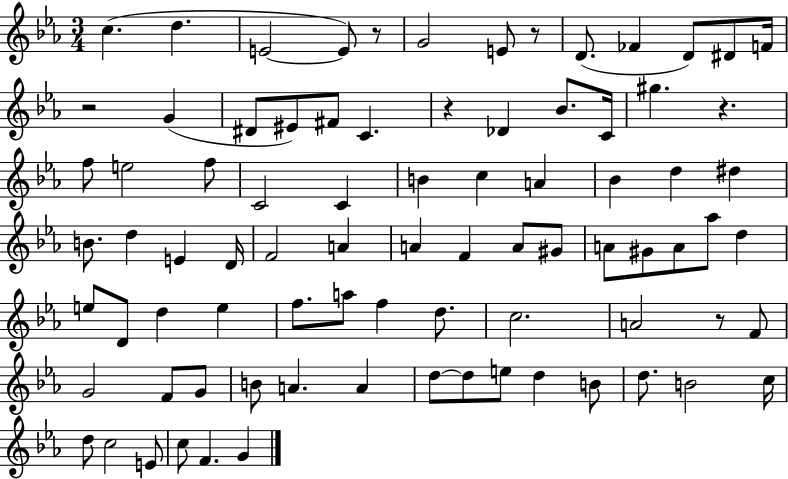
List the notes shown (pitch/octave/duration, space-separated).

C5/q. D5/q. E4/h E4/e R/e G4/h E4/e R/e D4/e. Fb4/q D4/e D#4/e F4/s R/h G4/q D#4/e E#4/e F#4/e C4/q. R/q Db4/q Bb4/e. C4/s G#5/q. R/q. F5/e E5/h F5/e C4/h C4/q B4/q C5/q A4/q Bb4/q D5/q D#5/q B4/e. D5/q E4/q D4/s F4/h A4/q A4/q F4/q A4/e G#4/e A4/e G#4/e A4/e Ab5/e D5/q E5/e D4/e D5/q E5/q F5/e. A5/e F5/q D5/e. C5/h. A4/h R/e F4/e G4/h F4/e G4/e B4/e A4/q. A4/q D5/e D5/e E5/e D5/q B4/e D5/e. B4/h C5/s D5/e C5/h E4/e C5/e F4/q. G4/q